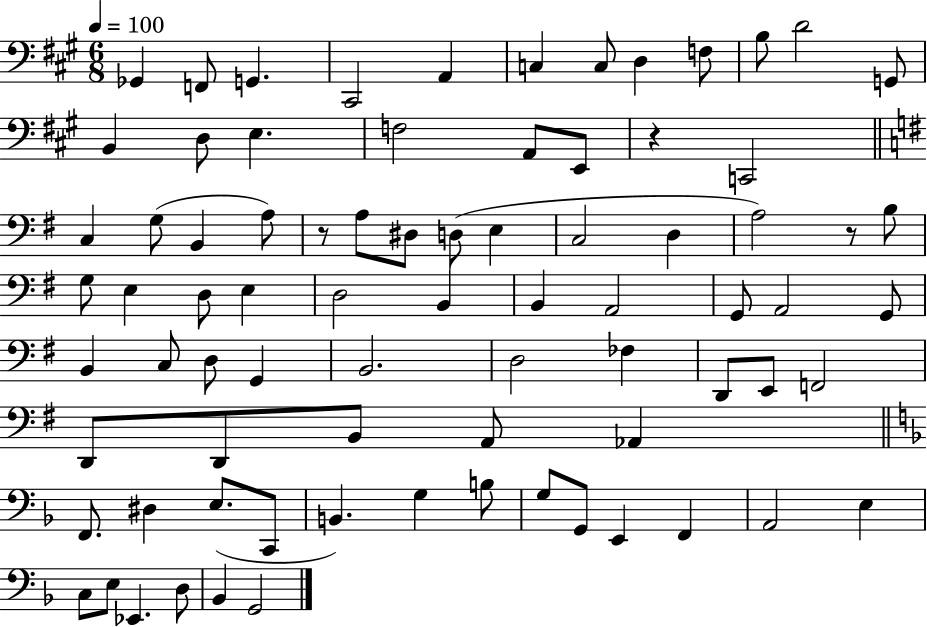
X:1
T:
M:6/8
L:1/8
Q:1/4=100
K:A clef=bass
_G,,2 =F,, =G,,3 | C,,4 A,,2 | =C,2 =C, D,2 =F, | B, D4 =G,, |
B,,2 D, E,3 | =F,4 A,, E,, | z2 =C,,4 ||
K:Em clef=bass
C,2 (G, B,,2 A,) | z A, ^D, (=D, E,2 | C,4 D,2 | A,4) z B, |
G, E,2 D, E,2 | D,4 B,,2 | B,,2 A,,4 | G,, A,,4 G,, |
B,,2 C, D, G,,2 | B,,6 | D,4 _F,2 | D,, E,, =F,,4 |
D,, D,, B,, A,, _A,,2 ||
K:F clef=bass
F,,3/2 ^D,2 (E,3/2 C,, | =B,,3) G,2 =B, | G, G,, E,,2 F,,2 | A,,4 E,2 |
C, E, _E,,3 D, | B,,2 G,,4 |]